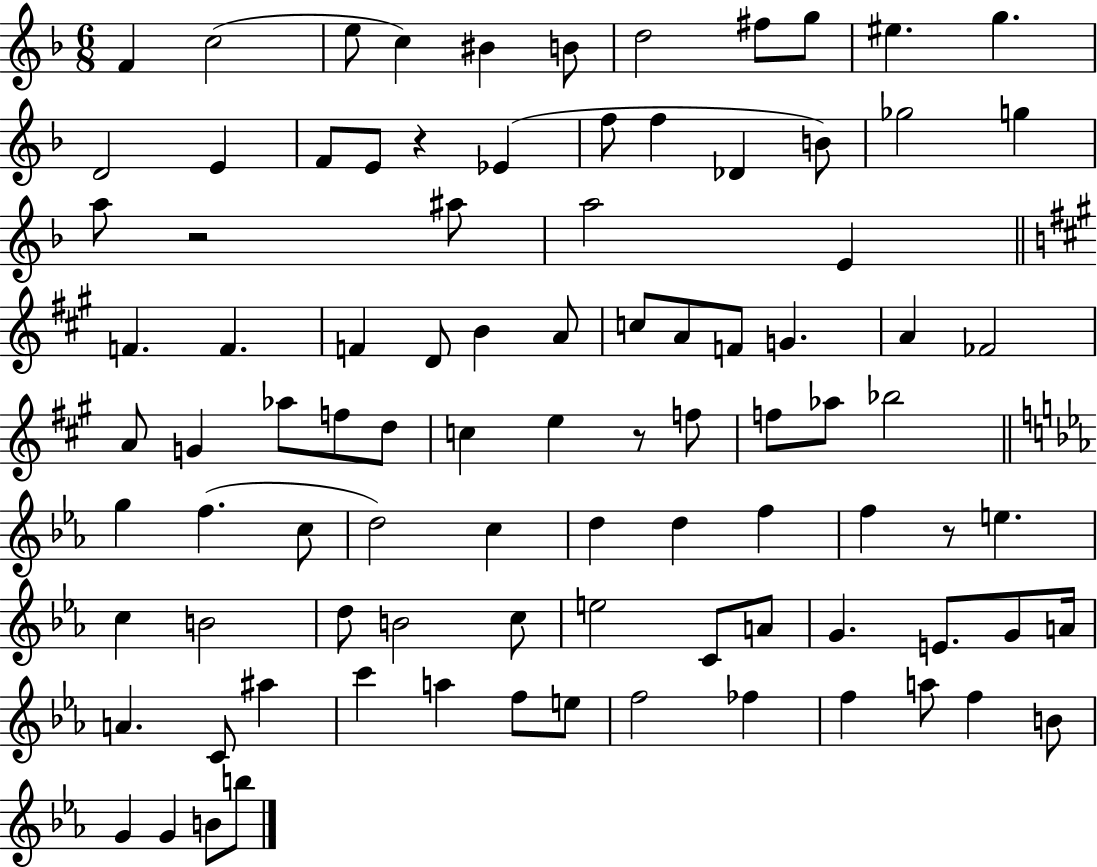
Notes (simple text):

F4/q C5/h E5/e C5/q B#4/q B4/e D5/h F#5/e G5/e E#5/q. G5/q. D4/h E4/q F4/e E4/e R/q Eb4/q F5/e F5/q Db4/q B4/e Gb5/h G5/q A5/e R/h A#5/e A5/h E4/q F4/q. F4/q. F4/q D4/e B4/q A4/e C5/e A4/e F4/e G4/q. A4/q Fb4/h A4/e G4/q Ab5/e F5/e D5/e C5/q E5/q R/e F5/e F5/e Ab5/e Bb5/h G5/q F5/q. C5/e D5/h C5/q D5/q D5/q F5/q F5/q R/e E5/q. C5/q B4/h D5/e B4/h C5/e E5/h C4/e A4/e G4/q. E4/e. G4/e A4/s A4/q. C4/e A#5/q C6/q A5/q F5/e E5/e F5/h Fb5/q F5/q A5/e F5/q B4/e G4/q G4/q B4/e B5/e